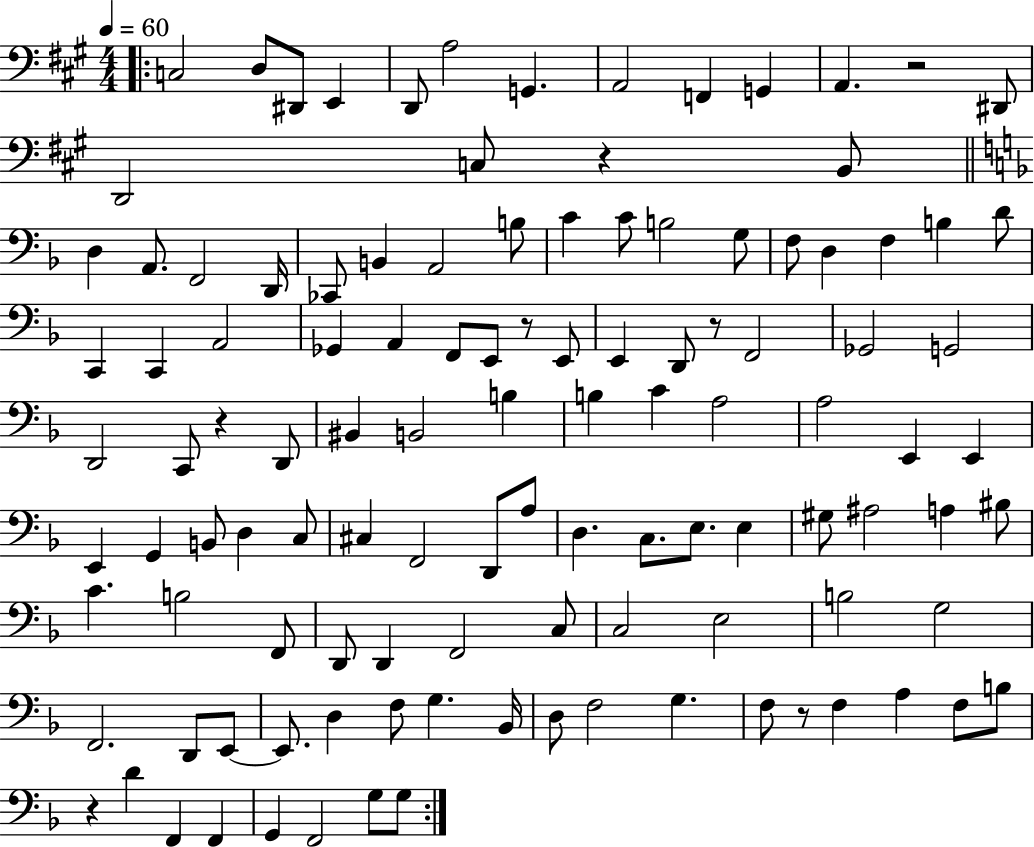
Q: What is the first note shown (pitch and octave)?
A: C3